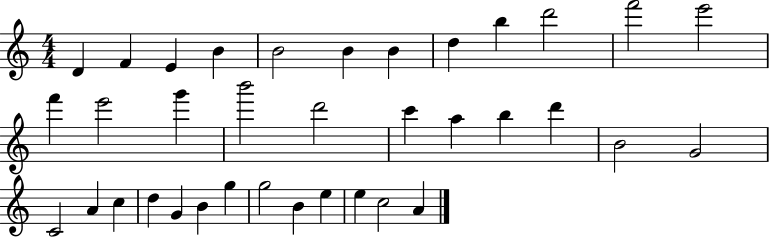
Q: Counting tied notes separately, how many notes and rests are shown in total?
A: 36